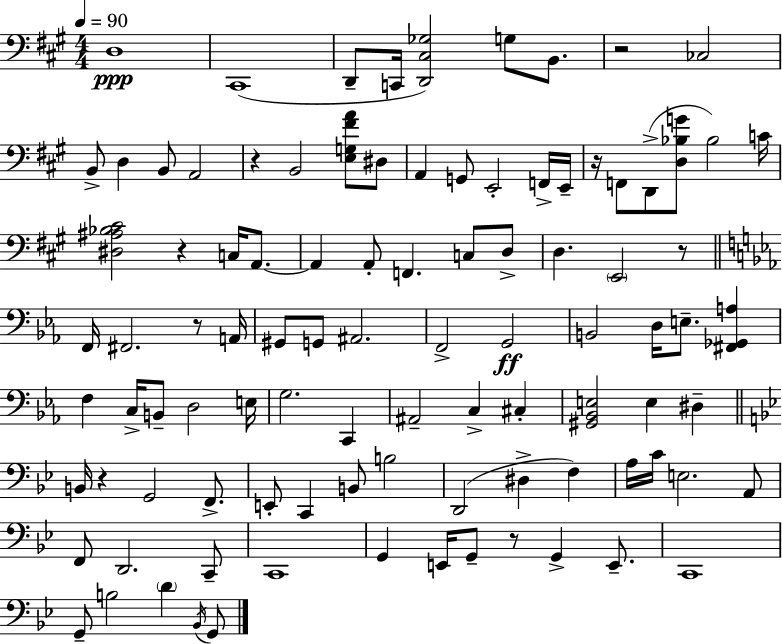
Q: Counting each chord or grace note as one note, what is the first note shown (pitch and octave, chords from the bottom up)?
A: D3